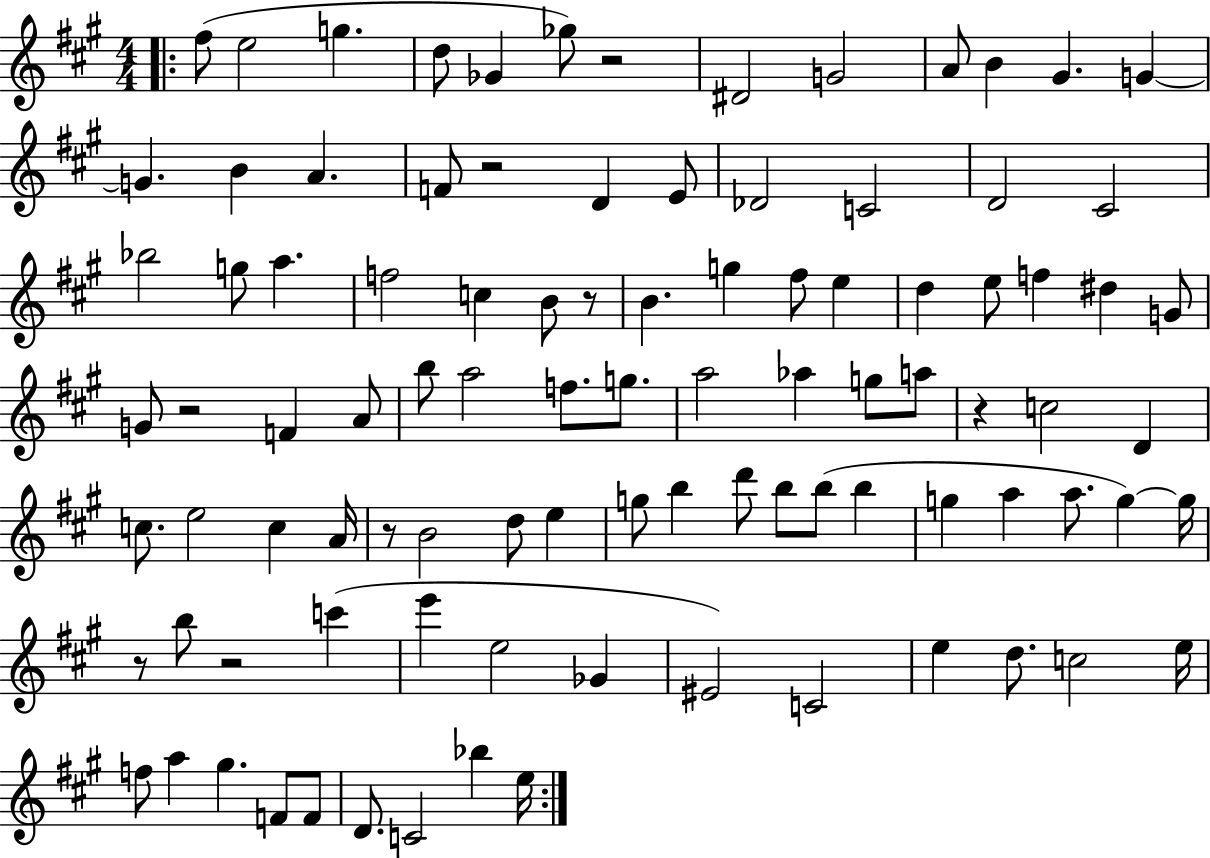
X:1
T:
M:4/4
L:1/8
K:A
|: (f e4 =g3 | d _G2 _g) z4 | ^D4 =G4 | A B2 G3 =G2- |
=G3 B2 A3 | =F z4 D2 E | _D4 =C4 | D4 C4 |
_b4 =g a3 | =f4 =c2 B z | B3 =g2 f e2 | d2 e =f2 ^d2 =G |
=G z4 =F2 A | b a4 =f3/2 =g3/2 | a4 _a2 =g =a | z2 =c4 D2 |
=c3/2 e4 =c2 A/2 | z B4 d e2 | =g b2 d' b (b b2 | =g2 a2 a3/2 =g2-) =g/2 |
z b z4 (=c'2 | e'2 e4 _G2 | ^E4) =C4 | e2 d3/2 =c4 e/2 |
=f a2 g3 =F =F | D3/2 =C4 _b2 e/2 :|